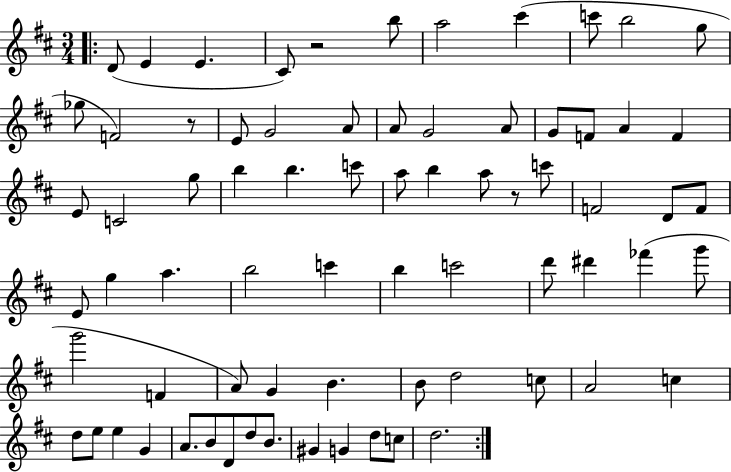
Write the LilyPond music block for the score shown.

{
  \clef treble
  \numericTimeSignature
  \time 3/4
  \key d \major
  \repeat volta 2 { \bar ".|:" d'8( e'4 e'4. | cis'8) r2 b''8 | a''2 cis'''4( | c'''8 b''2 g''8 | \break ges''8 f'2) r8 | e'8 g'2 a'8 | a'8 g'2 a'8 | g'8 f'8 a'4 f'4 | \break e'8 c'2 g''8 | b''4 b''4. c'''8 | a''8 b''4 a''8 r8 c'''8 | f'2 d'8 f'8 | \break e'8 g''4 a''4. | b''2 c'''4 | b''4 c'''2 | d'''8 dis'''4 fes'''4( g'''8 | \break g'''2 f'4 | a'8) g'4 b'4. | b'8 d''2 c''8 | a'2 c''4 | \break d''8 e''8 e''4 g'4 | a'8. b'8 d'8 d''8 b'8. | gis'4 g'4 d''8 c''8 | d''2. | \break }
}